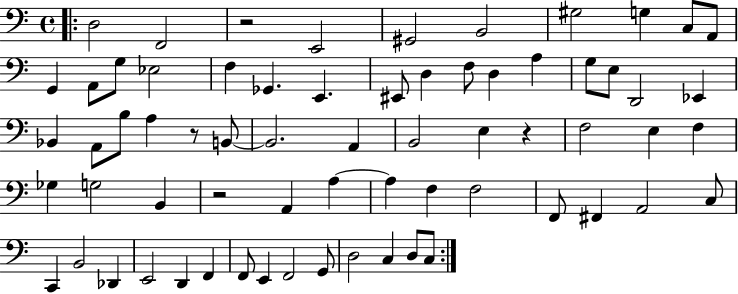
D3/h F2/h R/h E2/h G#2/h B2/h G#3/h G3/q C3/e A2/e G2/q A2/e G3/e Eb3/h F3/q Gb2/q. E2/q. E#2/e D3/q F3/e D3/q A3/q G3/e E3/e D2/h Eb2/q Bb2/q A2/e B3/e A3/q R/e B2/e B2/h. A2/q B2/h E3/q R/q F3/h E3/q F3/q Gb3/q G3/h B2/q R/h A2/q A3/q A3/q F3/q F3/h F2/e F#2/q A2/h C3/e C2/q B2/h Db2/q E2/h D2/q F2/q F2/e E2/q F2/h G2/e D3/h C3/q D3/e C3/e